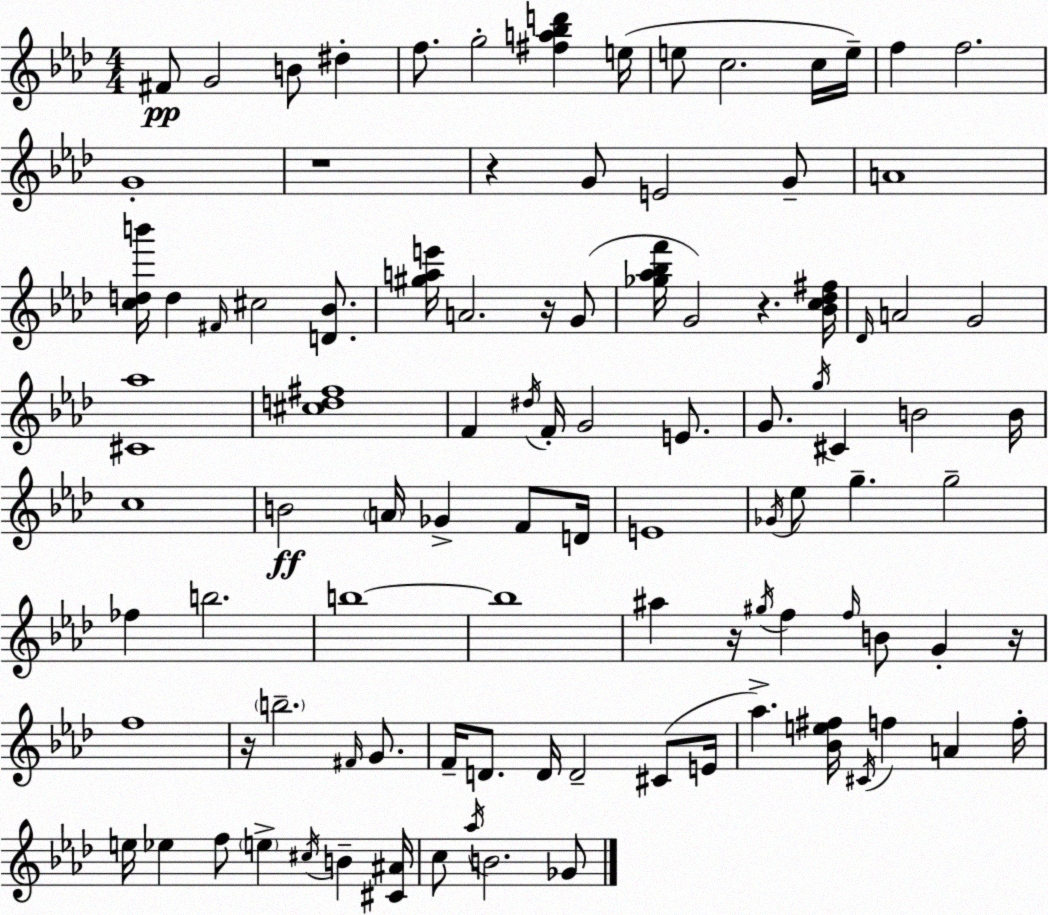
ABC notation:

X:1
T:
M:4/4
L:1/8
K:Fm
!pp!^F G4 =B .^d2 | f3/2 .g4 [^f=ab=d']2 (=e/2 | =e c6 c/2 !tenuto!=e/2) | f2 f6 |
.G8 | z8 | z2 G =E4 !tenuto!G | =A8 |
[c=d=b']/2 =d2 {^F/2} ^c4 [=D_B]3/2 | [^g=a=e']/2 =A6 z/2 (=G | [_gabf']/2 =G4) z3 [Bcd^f]/2 | {D/2} =A4 G4 |
[^Ca]8 | [^c=d^f]8 | F2 {/^d/2} .F/2 G4 =E3/2 | G3/2 {/g/2} ^C2 =B4 =B/2 |
c8 | !ff!=B4 =A/2 !accent!_G2 F =D/2 | =E8 | {/_G/2} e !tenuto!=g3 !tenuto!=g4 |
_f2 =b6 | =b8- | =b8 | ^a2 z/2 {/^g/2} f2 {f/2} =B .=G2 z/2 |
f8 | z/2 !tenuto!=b6 {^F/2} G3/2 | !tenuto!F/2 =D3/2 =D/2 !tenuto!=D4 (^C =E/2 | !accent!a3) [B=e^f]/2 {/^C/2} =f2 =A2 .=f/2 |
=e/2 _e2 f !accent!=e2 {/^c/2} !tenuto!=B2 [^C^A]/2 | c {/a/2} =B6 _G |]